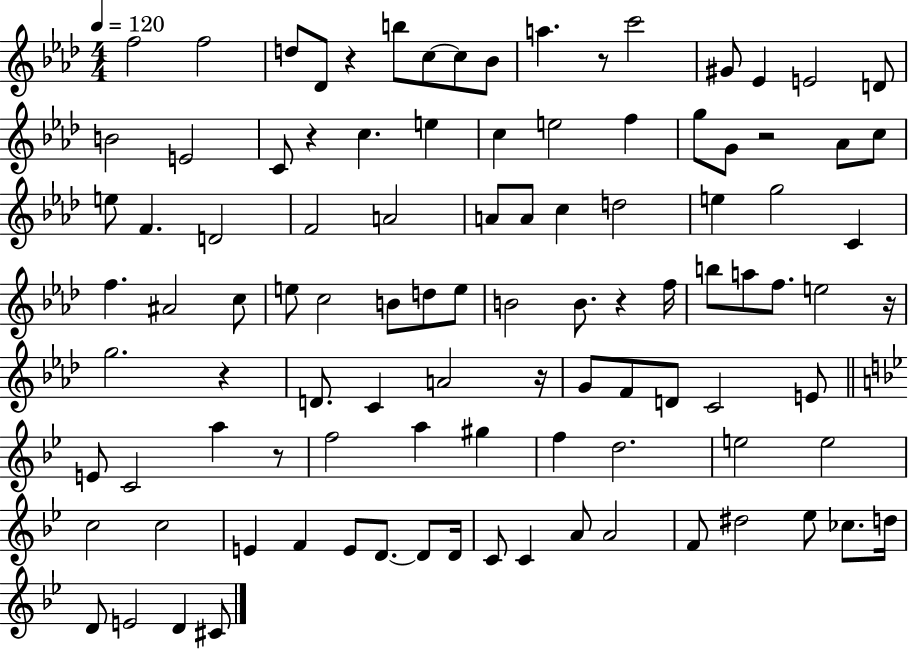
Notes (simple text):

F5/h F5/h D5/e Db4/e R/q B5/e C5/e C5/e Bb4/e A5/q. R/e C6/h G#4/e Eb4/q E4/h D4/e B4/h E4/h C4/e R/q C5/q. E5/q C5/q E5/h F5/q G5/e G4/e R/h Ab4/e C5/e E5/e F4/q. D4/h F4/h A4/h A4/e A4/e C5/q D5/h E5/q G5/h C4/q F5/q. A#4/h C5/e E5/e C5/h B4/e D5/e E5/e B4/h B4/e. R/q F5/s B5/e A5/e F5/e. E5/h R/s G5/h. R/q D4/e. C4/q A4/h R/s G4/e F4/e D4/e C4/h E4/e E4/e C4/h A5/q R/e F5/h A5/q G#5/q F5/q D5/h. E5/h E5/h C5/h C5/h E4/q F4/q E4/e D4/e. D4/e D4/s C4/e C4/q A4/e A4/h F4/e D#5/h Eb5/e Cb5/e. D5/s D4/e E4/h D4/q C#4/e